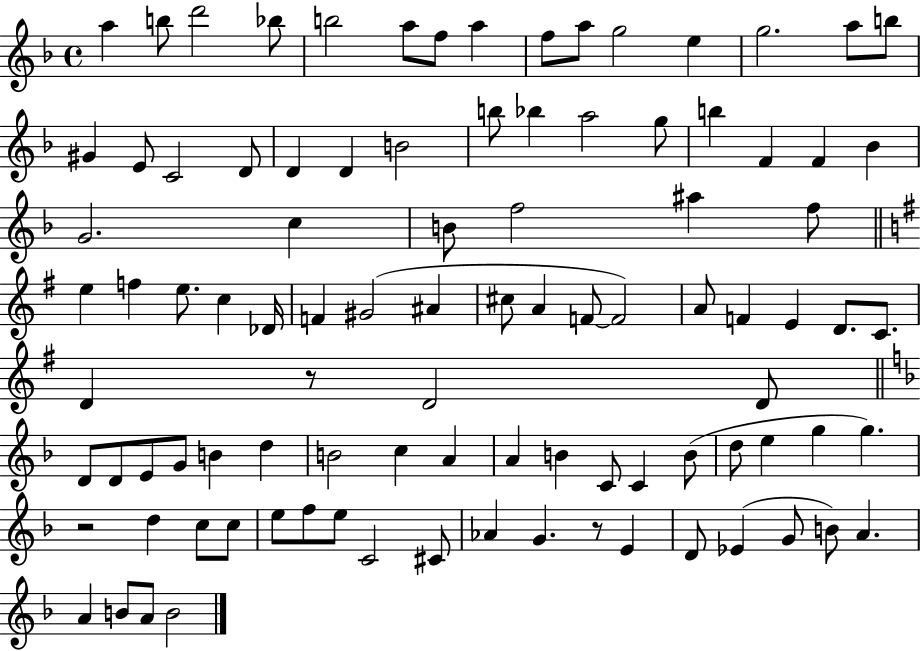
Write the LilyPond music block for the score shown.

{
  \clef treble
  \time 4/4
  \defaultTimeSignature
  \key f \major
  a''4 b''8 d'''2 bes''8 | b''2 a''8 f''8 a''4 | f''8 a''8 g''2 e''4 | g''2. a''8 b''8 | \break gis'4 e'8 c'2 d'8 | d'4 d'4 b'2 | b''8 bes''4 a''2 g''8 | b''4 f'4 f'4 bes'4 | \break g'2. c''4 | b'8 f''2 ais''4 f''8 | \bar "||" \break \key g \major e''4 f''4 e''8. c''4 des'16 | f'4 gis'2( ais'4 | cis''8 a'4 f'8~ f'2) | a'8 f'4 e'4 d'8. c'8. | \break d'4 r8 d'2 d'8 | \bar "||" \break \key f \major d'8 d'8 e'8 g'8 b'4 d''4 | b'2 c''4 a'4 | a'4 b'4 c'8 c'4 b'8( | d''8 e''4 g''4 g''4.) | \break r2 d''4 c''8 c''8 | e''8 f''8 e''8 c'2 cis'8 | aes'4 g'4. r8 e'4 | d'8 ees'4( g'8 b'8) a'4. | \break a'4 b'8 a'8 b'2 | \bar "|."
}